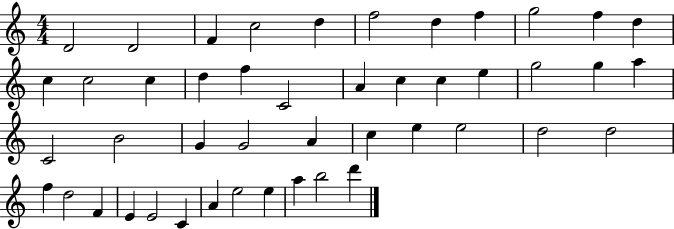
{
  \clef treble
  \numericTimeSignature
  \time 4/4
  \key c \major
  d'2 d'2 | f'4 c''2 d''4 | f''2 d''4 f''4 | g''2 f''4 d''4 | \break c''4 c''2 c''4 | d''4 f''4 c'2 | a'4 c''4 c''4 e''4 | g''2 g''4 a''4 | \break c'2 b'2 | g'4 g'2 a'4 | c''4 e''4 e''2 | d''2 d''2 | \break f''4 d''2 f'4 | e'4 e'2 c'4 | a'4 e''2 e''4 | a''4 b''2 d'''4 | \break \bar "|."
}